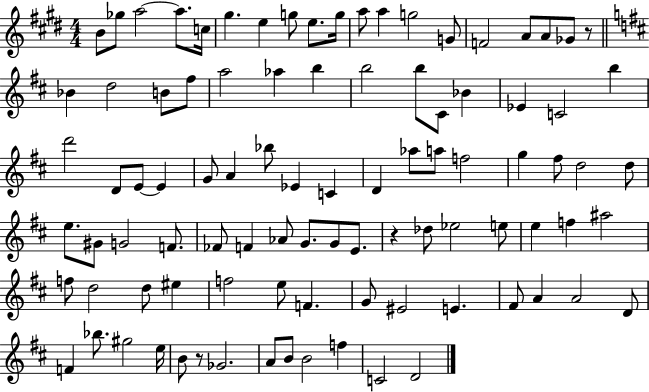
{
  \clef treble
  \numericTimeSignature
  \time 4/4
  \key e \major
  b'8 ges''8 a''2~ a''8. c''16 | gis''4. e''4 g''8 e''8. g''16 | a''8 a''4 g''2 g'8 | f'2 a'8 a'8 ges'8 r8 | \break \bar "||" \break \key d \major bes'4 d''2 b'8 fis''8 | a''2 aes''4 b''4 | b''2 b''8 cis'8 bes'4 | ees'4 c'2 b''4 | \break d'''2 d'8 e'8~ e'4 | g'8 a'4 bes''8 ees'4 c'4 | d'4 aes''8 a''8 f''2 | g''4 fis''8 d''2 d''8 | \break e''8. gis'8 g'2 f'8. | fes'8 f'4 aes'8 g'8. g'8 e'8. | r4 des''8 ees''2 e''8 | e''4 f''4 ais''2 | \break f''8 d''2 d''8 eis''4 | f''2 e''8 f'4. | g'8 eis'2 e'4. | fis'8 a'4 a'2 d'8 | \break f'4 bes''8. gis''2 e''16 | b'8 r8 ges'2. | a'8 b'8 b'2 f''4 | c'2 d'2 | \break \bar "|."
}